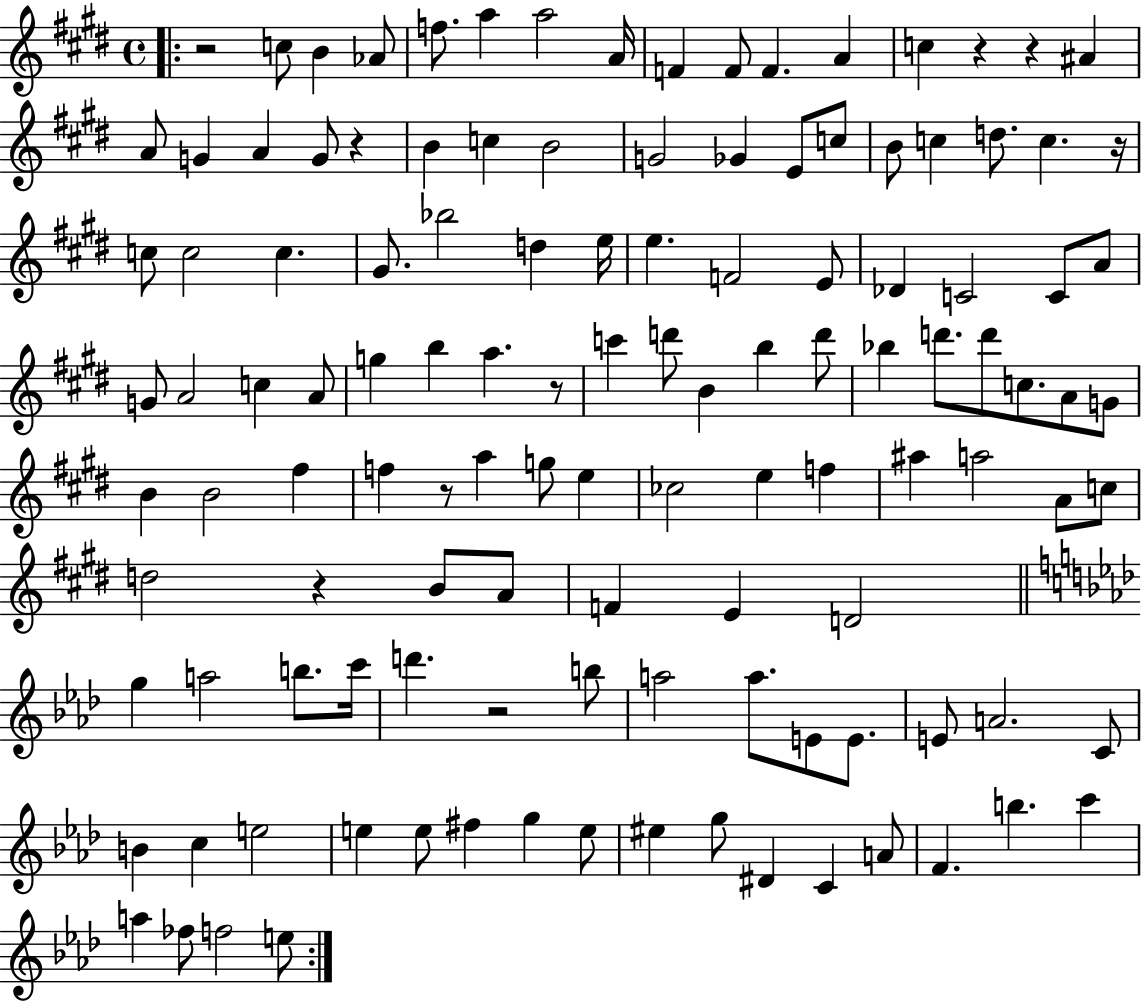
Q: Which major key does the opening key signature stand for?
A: E major